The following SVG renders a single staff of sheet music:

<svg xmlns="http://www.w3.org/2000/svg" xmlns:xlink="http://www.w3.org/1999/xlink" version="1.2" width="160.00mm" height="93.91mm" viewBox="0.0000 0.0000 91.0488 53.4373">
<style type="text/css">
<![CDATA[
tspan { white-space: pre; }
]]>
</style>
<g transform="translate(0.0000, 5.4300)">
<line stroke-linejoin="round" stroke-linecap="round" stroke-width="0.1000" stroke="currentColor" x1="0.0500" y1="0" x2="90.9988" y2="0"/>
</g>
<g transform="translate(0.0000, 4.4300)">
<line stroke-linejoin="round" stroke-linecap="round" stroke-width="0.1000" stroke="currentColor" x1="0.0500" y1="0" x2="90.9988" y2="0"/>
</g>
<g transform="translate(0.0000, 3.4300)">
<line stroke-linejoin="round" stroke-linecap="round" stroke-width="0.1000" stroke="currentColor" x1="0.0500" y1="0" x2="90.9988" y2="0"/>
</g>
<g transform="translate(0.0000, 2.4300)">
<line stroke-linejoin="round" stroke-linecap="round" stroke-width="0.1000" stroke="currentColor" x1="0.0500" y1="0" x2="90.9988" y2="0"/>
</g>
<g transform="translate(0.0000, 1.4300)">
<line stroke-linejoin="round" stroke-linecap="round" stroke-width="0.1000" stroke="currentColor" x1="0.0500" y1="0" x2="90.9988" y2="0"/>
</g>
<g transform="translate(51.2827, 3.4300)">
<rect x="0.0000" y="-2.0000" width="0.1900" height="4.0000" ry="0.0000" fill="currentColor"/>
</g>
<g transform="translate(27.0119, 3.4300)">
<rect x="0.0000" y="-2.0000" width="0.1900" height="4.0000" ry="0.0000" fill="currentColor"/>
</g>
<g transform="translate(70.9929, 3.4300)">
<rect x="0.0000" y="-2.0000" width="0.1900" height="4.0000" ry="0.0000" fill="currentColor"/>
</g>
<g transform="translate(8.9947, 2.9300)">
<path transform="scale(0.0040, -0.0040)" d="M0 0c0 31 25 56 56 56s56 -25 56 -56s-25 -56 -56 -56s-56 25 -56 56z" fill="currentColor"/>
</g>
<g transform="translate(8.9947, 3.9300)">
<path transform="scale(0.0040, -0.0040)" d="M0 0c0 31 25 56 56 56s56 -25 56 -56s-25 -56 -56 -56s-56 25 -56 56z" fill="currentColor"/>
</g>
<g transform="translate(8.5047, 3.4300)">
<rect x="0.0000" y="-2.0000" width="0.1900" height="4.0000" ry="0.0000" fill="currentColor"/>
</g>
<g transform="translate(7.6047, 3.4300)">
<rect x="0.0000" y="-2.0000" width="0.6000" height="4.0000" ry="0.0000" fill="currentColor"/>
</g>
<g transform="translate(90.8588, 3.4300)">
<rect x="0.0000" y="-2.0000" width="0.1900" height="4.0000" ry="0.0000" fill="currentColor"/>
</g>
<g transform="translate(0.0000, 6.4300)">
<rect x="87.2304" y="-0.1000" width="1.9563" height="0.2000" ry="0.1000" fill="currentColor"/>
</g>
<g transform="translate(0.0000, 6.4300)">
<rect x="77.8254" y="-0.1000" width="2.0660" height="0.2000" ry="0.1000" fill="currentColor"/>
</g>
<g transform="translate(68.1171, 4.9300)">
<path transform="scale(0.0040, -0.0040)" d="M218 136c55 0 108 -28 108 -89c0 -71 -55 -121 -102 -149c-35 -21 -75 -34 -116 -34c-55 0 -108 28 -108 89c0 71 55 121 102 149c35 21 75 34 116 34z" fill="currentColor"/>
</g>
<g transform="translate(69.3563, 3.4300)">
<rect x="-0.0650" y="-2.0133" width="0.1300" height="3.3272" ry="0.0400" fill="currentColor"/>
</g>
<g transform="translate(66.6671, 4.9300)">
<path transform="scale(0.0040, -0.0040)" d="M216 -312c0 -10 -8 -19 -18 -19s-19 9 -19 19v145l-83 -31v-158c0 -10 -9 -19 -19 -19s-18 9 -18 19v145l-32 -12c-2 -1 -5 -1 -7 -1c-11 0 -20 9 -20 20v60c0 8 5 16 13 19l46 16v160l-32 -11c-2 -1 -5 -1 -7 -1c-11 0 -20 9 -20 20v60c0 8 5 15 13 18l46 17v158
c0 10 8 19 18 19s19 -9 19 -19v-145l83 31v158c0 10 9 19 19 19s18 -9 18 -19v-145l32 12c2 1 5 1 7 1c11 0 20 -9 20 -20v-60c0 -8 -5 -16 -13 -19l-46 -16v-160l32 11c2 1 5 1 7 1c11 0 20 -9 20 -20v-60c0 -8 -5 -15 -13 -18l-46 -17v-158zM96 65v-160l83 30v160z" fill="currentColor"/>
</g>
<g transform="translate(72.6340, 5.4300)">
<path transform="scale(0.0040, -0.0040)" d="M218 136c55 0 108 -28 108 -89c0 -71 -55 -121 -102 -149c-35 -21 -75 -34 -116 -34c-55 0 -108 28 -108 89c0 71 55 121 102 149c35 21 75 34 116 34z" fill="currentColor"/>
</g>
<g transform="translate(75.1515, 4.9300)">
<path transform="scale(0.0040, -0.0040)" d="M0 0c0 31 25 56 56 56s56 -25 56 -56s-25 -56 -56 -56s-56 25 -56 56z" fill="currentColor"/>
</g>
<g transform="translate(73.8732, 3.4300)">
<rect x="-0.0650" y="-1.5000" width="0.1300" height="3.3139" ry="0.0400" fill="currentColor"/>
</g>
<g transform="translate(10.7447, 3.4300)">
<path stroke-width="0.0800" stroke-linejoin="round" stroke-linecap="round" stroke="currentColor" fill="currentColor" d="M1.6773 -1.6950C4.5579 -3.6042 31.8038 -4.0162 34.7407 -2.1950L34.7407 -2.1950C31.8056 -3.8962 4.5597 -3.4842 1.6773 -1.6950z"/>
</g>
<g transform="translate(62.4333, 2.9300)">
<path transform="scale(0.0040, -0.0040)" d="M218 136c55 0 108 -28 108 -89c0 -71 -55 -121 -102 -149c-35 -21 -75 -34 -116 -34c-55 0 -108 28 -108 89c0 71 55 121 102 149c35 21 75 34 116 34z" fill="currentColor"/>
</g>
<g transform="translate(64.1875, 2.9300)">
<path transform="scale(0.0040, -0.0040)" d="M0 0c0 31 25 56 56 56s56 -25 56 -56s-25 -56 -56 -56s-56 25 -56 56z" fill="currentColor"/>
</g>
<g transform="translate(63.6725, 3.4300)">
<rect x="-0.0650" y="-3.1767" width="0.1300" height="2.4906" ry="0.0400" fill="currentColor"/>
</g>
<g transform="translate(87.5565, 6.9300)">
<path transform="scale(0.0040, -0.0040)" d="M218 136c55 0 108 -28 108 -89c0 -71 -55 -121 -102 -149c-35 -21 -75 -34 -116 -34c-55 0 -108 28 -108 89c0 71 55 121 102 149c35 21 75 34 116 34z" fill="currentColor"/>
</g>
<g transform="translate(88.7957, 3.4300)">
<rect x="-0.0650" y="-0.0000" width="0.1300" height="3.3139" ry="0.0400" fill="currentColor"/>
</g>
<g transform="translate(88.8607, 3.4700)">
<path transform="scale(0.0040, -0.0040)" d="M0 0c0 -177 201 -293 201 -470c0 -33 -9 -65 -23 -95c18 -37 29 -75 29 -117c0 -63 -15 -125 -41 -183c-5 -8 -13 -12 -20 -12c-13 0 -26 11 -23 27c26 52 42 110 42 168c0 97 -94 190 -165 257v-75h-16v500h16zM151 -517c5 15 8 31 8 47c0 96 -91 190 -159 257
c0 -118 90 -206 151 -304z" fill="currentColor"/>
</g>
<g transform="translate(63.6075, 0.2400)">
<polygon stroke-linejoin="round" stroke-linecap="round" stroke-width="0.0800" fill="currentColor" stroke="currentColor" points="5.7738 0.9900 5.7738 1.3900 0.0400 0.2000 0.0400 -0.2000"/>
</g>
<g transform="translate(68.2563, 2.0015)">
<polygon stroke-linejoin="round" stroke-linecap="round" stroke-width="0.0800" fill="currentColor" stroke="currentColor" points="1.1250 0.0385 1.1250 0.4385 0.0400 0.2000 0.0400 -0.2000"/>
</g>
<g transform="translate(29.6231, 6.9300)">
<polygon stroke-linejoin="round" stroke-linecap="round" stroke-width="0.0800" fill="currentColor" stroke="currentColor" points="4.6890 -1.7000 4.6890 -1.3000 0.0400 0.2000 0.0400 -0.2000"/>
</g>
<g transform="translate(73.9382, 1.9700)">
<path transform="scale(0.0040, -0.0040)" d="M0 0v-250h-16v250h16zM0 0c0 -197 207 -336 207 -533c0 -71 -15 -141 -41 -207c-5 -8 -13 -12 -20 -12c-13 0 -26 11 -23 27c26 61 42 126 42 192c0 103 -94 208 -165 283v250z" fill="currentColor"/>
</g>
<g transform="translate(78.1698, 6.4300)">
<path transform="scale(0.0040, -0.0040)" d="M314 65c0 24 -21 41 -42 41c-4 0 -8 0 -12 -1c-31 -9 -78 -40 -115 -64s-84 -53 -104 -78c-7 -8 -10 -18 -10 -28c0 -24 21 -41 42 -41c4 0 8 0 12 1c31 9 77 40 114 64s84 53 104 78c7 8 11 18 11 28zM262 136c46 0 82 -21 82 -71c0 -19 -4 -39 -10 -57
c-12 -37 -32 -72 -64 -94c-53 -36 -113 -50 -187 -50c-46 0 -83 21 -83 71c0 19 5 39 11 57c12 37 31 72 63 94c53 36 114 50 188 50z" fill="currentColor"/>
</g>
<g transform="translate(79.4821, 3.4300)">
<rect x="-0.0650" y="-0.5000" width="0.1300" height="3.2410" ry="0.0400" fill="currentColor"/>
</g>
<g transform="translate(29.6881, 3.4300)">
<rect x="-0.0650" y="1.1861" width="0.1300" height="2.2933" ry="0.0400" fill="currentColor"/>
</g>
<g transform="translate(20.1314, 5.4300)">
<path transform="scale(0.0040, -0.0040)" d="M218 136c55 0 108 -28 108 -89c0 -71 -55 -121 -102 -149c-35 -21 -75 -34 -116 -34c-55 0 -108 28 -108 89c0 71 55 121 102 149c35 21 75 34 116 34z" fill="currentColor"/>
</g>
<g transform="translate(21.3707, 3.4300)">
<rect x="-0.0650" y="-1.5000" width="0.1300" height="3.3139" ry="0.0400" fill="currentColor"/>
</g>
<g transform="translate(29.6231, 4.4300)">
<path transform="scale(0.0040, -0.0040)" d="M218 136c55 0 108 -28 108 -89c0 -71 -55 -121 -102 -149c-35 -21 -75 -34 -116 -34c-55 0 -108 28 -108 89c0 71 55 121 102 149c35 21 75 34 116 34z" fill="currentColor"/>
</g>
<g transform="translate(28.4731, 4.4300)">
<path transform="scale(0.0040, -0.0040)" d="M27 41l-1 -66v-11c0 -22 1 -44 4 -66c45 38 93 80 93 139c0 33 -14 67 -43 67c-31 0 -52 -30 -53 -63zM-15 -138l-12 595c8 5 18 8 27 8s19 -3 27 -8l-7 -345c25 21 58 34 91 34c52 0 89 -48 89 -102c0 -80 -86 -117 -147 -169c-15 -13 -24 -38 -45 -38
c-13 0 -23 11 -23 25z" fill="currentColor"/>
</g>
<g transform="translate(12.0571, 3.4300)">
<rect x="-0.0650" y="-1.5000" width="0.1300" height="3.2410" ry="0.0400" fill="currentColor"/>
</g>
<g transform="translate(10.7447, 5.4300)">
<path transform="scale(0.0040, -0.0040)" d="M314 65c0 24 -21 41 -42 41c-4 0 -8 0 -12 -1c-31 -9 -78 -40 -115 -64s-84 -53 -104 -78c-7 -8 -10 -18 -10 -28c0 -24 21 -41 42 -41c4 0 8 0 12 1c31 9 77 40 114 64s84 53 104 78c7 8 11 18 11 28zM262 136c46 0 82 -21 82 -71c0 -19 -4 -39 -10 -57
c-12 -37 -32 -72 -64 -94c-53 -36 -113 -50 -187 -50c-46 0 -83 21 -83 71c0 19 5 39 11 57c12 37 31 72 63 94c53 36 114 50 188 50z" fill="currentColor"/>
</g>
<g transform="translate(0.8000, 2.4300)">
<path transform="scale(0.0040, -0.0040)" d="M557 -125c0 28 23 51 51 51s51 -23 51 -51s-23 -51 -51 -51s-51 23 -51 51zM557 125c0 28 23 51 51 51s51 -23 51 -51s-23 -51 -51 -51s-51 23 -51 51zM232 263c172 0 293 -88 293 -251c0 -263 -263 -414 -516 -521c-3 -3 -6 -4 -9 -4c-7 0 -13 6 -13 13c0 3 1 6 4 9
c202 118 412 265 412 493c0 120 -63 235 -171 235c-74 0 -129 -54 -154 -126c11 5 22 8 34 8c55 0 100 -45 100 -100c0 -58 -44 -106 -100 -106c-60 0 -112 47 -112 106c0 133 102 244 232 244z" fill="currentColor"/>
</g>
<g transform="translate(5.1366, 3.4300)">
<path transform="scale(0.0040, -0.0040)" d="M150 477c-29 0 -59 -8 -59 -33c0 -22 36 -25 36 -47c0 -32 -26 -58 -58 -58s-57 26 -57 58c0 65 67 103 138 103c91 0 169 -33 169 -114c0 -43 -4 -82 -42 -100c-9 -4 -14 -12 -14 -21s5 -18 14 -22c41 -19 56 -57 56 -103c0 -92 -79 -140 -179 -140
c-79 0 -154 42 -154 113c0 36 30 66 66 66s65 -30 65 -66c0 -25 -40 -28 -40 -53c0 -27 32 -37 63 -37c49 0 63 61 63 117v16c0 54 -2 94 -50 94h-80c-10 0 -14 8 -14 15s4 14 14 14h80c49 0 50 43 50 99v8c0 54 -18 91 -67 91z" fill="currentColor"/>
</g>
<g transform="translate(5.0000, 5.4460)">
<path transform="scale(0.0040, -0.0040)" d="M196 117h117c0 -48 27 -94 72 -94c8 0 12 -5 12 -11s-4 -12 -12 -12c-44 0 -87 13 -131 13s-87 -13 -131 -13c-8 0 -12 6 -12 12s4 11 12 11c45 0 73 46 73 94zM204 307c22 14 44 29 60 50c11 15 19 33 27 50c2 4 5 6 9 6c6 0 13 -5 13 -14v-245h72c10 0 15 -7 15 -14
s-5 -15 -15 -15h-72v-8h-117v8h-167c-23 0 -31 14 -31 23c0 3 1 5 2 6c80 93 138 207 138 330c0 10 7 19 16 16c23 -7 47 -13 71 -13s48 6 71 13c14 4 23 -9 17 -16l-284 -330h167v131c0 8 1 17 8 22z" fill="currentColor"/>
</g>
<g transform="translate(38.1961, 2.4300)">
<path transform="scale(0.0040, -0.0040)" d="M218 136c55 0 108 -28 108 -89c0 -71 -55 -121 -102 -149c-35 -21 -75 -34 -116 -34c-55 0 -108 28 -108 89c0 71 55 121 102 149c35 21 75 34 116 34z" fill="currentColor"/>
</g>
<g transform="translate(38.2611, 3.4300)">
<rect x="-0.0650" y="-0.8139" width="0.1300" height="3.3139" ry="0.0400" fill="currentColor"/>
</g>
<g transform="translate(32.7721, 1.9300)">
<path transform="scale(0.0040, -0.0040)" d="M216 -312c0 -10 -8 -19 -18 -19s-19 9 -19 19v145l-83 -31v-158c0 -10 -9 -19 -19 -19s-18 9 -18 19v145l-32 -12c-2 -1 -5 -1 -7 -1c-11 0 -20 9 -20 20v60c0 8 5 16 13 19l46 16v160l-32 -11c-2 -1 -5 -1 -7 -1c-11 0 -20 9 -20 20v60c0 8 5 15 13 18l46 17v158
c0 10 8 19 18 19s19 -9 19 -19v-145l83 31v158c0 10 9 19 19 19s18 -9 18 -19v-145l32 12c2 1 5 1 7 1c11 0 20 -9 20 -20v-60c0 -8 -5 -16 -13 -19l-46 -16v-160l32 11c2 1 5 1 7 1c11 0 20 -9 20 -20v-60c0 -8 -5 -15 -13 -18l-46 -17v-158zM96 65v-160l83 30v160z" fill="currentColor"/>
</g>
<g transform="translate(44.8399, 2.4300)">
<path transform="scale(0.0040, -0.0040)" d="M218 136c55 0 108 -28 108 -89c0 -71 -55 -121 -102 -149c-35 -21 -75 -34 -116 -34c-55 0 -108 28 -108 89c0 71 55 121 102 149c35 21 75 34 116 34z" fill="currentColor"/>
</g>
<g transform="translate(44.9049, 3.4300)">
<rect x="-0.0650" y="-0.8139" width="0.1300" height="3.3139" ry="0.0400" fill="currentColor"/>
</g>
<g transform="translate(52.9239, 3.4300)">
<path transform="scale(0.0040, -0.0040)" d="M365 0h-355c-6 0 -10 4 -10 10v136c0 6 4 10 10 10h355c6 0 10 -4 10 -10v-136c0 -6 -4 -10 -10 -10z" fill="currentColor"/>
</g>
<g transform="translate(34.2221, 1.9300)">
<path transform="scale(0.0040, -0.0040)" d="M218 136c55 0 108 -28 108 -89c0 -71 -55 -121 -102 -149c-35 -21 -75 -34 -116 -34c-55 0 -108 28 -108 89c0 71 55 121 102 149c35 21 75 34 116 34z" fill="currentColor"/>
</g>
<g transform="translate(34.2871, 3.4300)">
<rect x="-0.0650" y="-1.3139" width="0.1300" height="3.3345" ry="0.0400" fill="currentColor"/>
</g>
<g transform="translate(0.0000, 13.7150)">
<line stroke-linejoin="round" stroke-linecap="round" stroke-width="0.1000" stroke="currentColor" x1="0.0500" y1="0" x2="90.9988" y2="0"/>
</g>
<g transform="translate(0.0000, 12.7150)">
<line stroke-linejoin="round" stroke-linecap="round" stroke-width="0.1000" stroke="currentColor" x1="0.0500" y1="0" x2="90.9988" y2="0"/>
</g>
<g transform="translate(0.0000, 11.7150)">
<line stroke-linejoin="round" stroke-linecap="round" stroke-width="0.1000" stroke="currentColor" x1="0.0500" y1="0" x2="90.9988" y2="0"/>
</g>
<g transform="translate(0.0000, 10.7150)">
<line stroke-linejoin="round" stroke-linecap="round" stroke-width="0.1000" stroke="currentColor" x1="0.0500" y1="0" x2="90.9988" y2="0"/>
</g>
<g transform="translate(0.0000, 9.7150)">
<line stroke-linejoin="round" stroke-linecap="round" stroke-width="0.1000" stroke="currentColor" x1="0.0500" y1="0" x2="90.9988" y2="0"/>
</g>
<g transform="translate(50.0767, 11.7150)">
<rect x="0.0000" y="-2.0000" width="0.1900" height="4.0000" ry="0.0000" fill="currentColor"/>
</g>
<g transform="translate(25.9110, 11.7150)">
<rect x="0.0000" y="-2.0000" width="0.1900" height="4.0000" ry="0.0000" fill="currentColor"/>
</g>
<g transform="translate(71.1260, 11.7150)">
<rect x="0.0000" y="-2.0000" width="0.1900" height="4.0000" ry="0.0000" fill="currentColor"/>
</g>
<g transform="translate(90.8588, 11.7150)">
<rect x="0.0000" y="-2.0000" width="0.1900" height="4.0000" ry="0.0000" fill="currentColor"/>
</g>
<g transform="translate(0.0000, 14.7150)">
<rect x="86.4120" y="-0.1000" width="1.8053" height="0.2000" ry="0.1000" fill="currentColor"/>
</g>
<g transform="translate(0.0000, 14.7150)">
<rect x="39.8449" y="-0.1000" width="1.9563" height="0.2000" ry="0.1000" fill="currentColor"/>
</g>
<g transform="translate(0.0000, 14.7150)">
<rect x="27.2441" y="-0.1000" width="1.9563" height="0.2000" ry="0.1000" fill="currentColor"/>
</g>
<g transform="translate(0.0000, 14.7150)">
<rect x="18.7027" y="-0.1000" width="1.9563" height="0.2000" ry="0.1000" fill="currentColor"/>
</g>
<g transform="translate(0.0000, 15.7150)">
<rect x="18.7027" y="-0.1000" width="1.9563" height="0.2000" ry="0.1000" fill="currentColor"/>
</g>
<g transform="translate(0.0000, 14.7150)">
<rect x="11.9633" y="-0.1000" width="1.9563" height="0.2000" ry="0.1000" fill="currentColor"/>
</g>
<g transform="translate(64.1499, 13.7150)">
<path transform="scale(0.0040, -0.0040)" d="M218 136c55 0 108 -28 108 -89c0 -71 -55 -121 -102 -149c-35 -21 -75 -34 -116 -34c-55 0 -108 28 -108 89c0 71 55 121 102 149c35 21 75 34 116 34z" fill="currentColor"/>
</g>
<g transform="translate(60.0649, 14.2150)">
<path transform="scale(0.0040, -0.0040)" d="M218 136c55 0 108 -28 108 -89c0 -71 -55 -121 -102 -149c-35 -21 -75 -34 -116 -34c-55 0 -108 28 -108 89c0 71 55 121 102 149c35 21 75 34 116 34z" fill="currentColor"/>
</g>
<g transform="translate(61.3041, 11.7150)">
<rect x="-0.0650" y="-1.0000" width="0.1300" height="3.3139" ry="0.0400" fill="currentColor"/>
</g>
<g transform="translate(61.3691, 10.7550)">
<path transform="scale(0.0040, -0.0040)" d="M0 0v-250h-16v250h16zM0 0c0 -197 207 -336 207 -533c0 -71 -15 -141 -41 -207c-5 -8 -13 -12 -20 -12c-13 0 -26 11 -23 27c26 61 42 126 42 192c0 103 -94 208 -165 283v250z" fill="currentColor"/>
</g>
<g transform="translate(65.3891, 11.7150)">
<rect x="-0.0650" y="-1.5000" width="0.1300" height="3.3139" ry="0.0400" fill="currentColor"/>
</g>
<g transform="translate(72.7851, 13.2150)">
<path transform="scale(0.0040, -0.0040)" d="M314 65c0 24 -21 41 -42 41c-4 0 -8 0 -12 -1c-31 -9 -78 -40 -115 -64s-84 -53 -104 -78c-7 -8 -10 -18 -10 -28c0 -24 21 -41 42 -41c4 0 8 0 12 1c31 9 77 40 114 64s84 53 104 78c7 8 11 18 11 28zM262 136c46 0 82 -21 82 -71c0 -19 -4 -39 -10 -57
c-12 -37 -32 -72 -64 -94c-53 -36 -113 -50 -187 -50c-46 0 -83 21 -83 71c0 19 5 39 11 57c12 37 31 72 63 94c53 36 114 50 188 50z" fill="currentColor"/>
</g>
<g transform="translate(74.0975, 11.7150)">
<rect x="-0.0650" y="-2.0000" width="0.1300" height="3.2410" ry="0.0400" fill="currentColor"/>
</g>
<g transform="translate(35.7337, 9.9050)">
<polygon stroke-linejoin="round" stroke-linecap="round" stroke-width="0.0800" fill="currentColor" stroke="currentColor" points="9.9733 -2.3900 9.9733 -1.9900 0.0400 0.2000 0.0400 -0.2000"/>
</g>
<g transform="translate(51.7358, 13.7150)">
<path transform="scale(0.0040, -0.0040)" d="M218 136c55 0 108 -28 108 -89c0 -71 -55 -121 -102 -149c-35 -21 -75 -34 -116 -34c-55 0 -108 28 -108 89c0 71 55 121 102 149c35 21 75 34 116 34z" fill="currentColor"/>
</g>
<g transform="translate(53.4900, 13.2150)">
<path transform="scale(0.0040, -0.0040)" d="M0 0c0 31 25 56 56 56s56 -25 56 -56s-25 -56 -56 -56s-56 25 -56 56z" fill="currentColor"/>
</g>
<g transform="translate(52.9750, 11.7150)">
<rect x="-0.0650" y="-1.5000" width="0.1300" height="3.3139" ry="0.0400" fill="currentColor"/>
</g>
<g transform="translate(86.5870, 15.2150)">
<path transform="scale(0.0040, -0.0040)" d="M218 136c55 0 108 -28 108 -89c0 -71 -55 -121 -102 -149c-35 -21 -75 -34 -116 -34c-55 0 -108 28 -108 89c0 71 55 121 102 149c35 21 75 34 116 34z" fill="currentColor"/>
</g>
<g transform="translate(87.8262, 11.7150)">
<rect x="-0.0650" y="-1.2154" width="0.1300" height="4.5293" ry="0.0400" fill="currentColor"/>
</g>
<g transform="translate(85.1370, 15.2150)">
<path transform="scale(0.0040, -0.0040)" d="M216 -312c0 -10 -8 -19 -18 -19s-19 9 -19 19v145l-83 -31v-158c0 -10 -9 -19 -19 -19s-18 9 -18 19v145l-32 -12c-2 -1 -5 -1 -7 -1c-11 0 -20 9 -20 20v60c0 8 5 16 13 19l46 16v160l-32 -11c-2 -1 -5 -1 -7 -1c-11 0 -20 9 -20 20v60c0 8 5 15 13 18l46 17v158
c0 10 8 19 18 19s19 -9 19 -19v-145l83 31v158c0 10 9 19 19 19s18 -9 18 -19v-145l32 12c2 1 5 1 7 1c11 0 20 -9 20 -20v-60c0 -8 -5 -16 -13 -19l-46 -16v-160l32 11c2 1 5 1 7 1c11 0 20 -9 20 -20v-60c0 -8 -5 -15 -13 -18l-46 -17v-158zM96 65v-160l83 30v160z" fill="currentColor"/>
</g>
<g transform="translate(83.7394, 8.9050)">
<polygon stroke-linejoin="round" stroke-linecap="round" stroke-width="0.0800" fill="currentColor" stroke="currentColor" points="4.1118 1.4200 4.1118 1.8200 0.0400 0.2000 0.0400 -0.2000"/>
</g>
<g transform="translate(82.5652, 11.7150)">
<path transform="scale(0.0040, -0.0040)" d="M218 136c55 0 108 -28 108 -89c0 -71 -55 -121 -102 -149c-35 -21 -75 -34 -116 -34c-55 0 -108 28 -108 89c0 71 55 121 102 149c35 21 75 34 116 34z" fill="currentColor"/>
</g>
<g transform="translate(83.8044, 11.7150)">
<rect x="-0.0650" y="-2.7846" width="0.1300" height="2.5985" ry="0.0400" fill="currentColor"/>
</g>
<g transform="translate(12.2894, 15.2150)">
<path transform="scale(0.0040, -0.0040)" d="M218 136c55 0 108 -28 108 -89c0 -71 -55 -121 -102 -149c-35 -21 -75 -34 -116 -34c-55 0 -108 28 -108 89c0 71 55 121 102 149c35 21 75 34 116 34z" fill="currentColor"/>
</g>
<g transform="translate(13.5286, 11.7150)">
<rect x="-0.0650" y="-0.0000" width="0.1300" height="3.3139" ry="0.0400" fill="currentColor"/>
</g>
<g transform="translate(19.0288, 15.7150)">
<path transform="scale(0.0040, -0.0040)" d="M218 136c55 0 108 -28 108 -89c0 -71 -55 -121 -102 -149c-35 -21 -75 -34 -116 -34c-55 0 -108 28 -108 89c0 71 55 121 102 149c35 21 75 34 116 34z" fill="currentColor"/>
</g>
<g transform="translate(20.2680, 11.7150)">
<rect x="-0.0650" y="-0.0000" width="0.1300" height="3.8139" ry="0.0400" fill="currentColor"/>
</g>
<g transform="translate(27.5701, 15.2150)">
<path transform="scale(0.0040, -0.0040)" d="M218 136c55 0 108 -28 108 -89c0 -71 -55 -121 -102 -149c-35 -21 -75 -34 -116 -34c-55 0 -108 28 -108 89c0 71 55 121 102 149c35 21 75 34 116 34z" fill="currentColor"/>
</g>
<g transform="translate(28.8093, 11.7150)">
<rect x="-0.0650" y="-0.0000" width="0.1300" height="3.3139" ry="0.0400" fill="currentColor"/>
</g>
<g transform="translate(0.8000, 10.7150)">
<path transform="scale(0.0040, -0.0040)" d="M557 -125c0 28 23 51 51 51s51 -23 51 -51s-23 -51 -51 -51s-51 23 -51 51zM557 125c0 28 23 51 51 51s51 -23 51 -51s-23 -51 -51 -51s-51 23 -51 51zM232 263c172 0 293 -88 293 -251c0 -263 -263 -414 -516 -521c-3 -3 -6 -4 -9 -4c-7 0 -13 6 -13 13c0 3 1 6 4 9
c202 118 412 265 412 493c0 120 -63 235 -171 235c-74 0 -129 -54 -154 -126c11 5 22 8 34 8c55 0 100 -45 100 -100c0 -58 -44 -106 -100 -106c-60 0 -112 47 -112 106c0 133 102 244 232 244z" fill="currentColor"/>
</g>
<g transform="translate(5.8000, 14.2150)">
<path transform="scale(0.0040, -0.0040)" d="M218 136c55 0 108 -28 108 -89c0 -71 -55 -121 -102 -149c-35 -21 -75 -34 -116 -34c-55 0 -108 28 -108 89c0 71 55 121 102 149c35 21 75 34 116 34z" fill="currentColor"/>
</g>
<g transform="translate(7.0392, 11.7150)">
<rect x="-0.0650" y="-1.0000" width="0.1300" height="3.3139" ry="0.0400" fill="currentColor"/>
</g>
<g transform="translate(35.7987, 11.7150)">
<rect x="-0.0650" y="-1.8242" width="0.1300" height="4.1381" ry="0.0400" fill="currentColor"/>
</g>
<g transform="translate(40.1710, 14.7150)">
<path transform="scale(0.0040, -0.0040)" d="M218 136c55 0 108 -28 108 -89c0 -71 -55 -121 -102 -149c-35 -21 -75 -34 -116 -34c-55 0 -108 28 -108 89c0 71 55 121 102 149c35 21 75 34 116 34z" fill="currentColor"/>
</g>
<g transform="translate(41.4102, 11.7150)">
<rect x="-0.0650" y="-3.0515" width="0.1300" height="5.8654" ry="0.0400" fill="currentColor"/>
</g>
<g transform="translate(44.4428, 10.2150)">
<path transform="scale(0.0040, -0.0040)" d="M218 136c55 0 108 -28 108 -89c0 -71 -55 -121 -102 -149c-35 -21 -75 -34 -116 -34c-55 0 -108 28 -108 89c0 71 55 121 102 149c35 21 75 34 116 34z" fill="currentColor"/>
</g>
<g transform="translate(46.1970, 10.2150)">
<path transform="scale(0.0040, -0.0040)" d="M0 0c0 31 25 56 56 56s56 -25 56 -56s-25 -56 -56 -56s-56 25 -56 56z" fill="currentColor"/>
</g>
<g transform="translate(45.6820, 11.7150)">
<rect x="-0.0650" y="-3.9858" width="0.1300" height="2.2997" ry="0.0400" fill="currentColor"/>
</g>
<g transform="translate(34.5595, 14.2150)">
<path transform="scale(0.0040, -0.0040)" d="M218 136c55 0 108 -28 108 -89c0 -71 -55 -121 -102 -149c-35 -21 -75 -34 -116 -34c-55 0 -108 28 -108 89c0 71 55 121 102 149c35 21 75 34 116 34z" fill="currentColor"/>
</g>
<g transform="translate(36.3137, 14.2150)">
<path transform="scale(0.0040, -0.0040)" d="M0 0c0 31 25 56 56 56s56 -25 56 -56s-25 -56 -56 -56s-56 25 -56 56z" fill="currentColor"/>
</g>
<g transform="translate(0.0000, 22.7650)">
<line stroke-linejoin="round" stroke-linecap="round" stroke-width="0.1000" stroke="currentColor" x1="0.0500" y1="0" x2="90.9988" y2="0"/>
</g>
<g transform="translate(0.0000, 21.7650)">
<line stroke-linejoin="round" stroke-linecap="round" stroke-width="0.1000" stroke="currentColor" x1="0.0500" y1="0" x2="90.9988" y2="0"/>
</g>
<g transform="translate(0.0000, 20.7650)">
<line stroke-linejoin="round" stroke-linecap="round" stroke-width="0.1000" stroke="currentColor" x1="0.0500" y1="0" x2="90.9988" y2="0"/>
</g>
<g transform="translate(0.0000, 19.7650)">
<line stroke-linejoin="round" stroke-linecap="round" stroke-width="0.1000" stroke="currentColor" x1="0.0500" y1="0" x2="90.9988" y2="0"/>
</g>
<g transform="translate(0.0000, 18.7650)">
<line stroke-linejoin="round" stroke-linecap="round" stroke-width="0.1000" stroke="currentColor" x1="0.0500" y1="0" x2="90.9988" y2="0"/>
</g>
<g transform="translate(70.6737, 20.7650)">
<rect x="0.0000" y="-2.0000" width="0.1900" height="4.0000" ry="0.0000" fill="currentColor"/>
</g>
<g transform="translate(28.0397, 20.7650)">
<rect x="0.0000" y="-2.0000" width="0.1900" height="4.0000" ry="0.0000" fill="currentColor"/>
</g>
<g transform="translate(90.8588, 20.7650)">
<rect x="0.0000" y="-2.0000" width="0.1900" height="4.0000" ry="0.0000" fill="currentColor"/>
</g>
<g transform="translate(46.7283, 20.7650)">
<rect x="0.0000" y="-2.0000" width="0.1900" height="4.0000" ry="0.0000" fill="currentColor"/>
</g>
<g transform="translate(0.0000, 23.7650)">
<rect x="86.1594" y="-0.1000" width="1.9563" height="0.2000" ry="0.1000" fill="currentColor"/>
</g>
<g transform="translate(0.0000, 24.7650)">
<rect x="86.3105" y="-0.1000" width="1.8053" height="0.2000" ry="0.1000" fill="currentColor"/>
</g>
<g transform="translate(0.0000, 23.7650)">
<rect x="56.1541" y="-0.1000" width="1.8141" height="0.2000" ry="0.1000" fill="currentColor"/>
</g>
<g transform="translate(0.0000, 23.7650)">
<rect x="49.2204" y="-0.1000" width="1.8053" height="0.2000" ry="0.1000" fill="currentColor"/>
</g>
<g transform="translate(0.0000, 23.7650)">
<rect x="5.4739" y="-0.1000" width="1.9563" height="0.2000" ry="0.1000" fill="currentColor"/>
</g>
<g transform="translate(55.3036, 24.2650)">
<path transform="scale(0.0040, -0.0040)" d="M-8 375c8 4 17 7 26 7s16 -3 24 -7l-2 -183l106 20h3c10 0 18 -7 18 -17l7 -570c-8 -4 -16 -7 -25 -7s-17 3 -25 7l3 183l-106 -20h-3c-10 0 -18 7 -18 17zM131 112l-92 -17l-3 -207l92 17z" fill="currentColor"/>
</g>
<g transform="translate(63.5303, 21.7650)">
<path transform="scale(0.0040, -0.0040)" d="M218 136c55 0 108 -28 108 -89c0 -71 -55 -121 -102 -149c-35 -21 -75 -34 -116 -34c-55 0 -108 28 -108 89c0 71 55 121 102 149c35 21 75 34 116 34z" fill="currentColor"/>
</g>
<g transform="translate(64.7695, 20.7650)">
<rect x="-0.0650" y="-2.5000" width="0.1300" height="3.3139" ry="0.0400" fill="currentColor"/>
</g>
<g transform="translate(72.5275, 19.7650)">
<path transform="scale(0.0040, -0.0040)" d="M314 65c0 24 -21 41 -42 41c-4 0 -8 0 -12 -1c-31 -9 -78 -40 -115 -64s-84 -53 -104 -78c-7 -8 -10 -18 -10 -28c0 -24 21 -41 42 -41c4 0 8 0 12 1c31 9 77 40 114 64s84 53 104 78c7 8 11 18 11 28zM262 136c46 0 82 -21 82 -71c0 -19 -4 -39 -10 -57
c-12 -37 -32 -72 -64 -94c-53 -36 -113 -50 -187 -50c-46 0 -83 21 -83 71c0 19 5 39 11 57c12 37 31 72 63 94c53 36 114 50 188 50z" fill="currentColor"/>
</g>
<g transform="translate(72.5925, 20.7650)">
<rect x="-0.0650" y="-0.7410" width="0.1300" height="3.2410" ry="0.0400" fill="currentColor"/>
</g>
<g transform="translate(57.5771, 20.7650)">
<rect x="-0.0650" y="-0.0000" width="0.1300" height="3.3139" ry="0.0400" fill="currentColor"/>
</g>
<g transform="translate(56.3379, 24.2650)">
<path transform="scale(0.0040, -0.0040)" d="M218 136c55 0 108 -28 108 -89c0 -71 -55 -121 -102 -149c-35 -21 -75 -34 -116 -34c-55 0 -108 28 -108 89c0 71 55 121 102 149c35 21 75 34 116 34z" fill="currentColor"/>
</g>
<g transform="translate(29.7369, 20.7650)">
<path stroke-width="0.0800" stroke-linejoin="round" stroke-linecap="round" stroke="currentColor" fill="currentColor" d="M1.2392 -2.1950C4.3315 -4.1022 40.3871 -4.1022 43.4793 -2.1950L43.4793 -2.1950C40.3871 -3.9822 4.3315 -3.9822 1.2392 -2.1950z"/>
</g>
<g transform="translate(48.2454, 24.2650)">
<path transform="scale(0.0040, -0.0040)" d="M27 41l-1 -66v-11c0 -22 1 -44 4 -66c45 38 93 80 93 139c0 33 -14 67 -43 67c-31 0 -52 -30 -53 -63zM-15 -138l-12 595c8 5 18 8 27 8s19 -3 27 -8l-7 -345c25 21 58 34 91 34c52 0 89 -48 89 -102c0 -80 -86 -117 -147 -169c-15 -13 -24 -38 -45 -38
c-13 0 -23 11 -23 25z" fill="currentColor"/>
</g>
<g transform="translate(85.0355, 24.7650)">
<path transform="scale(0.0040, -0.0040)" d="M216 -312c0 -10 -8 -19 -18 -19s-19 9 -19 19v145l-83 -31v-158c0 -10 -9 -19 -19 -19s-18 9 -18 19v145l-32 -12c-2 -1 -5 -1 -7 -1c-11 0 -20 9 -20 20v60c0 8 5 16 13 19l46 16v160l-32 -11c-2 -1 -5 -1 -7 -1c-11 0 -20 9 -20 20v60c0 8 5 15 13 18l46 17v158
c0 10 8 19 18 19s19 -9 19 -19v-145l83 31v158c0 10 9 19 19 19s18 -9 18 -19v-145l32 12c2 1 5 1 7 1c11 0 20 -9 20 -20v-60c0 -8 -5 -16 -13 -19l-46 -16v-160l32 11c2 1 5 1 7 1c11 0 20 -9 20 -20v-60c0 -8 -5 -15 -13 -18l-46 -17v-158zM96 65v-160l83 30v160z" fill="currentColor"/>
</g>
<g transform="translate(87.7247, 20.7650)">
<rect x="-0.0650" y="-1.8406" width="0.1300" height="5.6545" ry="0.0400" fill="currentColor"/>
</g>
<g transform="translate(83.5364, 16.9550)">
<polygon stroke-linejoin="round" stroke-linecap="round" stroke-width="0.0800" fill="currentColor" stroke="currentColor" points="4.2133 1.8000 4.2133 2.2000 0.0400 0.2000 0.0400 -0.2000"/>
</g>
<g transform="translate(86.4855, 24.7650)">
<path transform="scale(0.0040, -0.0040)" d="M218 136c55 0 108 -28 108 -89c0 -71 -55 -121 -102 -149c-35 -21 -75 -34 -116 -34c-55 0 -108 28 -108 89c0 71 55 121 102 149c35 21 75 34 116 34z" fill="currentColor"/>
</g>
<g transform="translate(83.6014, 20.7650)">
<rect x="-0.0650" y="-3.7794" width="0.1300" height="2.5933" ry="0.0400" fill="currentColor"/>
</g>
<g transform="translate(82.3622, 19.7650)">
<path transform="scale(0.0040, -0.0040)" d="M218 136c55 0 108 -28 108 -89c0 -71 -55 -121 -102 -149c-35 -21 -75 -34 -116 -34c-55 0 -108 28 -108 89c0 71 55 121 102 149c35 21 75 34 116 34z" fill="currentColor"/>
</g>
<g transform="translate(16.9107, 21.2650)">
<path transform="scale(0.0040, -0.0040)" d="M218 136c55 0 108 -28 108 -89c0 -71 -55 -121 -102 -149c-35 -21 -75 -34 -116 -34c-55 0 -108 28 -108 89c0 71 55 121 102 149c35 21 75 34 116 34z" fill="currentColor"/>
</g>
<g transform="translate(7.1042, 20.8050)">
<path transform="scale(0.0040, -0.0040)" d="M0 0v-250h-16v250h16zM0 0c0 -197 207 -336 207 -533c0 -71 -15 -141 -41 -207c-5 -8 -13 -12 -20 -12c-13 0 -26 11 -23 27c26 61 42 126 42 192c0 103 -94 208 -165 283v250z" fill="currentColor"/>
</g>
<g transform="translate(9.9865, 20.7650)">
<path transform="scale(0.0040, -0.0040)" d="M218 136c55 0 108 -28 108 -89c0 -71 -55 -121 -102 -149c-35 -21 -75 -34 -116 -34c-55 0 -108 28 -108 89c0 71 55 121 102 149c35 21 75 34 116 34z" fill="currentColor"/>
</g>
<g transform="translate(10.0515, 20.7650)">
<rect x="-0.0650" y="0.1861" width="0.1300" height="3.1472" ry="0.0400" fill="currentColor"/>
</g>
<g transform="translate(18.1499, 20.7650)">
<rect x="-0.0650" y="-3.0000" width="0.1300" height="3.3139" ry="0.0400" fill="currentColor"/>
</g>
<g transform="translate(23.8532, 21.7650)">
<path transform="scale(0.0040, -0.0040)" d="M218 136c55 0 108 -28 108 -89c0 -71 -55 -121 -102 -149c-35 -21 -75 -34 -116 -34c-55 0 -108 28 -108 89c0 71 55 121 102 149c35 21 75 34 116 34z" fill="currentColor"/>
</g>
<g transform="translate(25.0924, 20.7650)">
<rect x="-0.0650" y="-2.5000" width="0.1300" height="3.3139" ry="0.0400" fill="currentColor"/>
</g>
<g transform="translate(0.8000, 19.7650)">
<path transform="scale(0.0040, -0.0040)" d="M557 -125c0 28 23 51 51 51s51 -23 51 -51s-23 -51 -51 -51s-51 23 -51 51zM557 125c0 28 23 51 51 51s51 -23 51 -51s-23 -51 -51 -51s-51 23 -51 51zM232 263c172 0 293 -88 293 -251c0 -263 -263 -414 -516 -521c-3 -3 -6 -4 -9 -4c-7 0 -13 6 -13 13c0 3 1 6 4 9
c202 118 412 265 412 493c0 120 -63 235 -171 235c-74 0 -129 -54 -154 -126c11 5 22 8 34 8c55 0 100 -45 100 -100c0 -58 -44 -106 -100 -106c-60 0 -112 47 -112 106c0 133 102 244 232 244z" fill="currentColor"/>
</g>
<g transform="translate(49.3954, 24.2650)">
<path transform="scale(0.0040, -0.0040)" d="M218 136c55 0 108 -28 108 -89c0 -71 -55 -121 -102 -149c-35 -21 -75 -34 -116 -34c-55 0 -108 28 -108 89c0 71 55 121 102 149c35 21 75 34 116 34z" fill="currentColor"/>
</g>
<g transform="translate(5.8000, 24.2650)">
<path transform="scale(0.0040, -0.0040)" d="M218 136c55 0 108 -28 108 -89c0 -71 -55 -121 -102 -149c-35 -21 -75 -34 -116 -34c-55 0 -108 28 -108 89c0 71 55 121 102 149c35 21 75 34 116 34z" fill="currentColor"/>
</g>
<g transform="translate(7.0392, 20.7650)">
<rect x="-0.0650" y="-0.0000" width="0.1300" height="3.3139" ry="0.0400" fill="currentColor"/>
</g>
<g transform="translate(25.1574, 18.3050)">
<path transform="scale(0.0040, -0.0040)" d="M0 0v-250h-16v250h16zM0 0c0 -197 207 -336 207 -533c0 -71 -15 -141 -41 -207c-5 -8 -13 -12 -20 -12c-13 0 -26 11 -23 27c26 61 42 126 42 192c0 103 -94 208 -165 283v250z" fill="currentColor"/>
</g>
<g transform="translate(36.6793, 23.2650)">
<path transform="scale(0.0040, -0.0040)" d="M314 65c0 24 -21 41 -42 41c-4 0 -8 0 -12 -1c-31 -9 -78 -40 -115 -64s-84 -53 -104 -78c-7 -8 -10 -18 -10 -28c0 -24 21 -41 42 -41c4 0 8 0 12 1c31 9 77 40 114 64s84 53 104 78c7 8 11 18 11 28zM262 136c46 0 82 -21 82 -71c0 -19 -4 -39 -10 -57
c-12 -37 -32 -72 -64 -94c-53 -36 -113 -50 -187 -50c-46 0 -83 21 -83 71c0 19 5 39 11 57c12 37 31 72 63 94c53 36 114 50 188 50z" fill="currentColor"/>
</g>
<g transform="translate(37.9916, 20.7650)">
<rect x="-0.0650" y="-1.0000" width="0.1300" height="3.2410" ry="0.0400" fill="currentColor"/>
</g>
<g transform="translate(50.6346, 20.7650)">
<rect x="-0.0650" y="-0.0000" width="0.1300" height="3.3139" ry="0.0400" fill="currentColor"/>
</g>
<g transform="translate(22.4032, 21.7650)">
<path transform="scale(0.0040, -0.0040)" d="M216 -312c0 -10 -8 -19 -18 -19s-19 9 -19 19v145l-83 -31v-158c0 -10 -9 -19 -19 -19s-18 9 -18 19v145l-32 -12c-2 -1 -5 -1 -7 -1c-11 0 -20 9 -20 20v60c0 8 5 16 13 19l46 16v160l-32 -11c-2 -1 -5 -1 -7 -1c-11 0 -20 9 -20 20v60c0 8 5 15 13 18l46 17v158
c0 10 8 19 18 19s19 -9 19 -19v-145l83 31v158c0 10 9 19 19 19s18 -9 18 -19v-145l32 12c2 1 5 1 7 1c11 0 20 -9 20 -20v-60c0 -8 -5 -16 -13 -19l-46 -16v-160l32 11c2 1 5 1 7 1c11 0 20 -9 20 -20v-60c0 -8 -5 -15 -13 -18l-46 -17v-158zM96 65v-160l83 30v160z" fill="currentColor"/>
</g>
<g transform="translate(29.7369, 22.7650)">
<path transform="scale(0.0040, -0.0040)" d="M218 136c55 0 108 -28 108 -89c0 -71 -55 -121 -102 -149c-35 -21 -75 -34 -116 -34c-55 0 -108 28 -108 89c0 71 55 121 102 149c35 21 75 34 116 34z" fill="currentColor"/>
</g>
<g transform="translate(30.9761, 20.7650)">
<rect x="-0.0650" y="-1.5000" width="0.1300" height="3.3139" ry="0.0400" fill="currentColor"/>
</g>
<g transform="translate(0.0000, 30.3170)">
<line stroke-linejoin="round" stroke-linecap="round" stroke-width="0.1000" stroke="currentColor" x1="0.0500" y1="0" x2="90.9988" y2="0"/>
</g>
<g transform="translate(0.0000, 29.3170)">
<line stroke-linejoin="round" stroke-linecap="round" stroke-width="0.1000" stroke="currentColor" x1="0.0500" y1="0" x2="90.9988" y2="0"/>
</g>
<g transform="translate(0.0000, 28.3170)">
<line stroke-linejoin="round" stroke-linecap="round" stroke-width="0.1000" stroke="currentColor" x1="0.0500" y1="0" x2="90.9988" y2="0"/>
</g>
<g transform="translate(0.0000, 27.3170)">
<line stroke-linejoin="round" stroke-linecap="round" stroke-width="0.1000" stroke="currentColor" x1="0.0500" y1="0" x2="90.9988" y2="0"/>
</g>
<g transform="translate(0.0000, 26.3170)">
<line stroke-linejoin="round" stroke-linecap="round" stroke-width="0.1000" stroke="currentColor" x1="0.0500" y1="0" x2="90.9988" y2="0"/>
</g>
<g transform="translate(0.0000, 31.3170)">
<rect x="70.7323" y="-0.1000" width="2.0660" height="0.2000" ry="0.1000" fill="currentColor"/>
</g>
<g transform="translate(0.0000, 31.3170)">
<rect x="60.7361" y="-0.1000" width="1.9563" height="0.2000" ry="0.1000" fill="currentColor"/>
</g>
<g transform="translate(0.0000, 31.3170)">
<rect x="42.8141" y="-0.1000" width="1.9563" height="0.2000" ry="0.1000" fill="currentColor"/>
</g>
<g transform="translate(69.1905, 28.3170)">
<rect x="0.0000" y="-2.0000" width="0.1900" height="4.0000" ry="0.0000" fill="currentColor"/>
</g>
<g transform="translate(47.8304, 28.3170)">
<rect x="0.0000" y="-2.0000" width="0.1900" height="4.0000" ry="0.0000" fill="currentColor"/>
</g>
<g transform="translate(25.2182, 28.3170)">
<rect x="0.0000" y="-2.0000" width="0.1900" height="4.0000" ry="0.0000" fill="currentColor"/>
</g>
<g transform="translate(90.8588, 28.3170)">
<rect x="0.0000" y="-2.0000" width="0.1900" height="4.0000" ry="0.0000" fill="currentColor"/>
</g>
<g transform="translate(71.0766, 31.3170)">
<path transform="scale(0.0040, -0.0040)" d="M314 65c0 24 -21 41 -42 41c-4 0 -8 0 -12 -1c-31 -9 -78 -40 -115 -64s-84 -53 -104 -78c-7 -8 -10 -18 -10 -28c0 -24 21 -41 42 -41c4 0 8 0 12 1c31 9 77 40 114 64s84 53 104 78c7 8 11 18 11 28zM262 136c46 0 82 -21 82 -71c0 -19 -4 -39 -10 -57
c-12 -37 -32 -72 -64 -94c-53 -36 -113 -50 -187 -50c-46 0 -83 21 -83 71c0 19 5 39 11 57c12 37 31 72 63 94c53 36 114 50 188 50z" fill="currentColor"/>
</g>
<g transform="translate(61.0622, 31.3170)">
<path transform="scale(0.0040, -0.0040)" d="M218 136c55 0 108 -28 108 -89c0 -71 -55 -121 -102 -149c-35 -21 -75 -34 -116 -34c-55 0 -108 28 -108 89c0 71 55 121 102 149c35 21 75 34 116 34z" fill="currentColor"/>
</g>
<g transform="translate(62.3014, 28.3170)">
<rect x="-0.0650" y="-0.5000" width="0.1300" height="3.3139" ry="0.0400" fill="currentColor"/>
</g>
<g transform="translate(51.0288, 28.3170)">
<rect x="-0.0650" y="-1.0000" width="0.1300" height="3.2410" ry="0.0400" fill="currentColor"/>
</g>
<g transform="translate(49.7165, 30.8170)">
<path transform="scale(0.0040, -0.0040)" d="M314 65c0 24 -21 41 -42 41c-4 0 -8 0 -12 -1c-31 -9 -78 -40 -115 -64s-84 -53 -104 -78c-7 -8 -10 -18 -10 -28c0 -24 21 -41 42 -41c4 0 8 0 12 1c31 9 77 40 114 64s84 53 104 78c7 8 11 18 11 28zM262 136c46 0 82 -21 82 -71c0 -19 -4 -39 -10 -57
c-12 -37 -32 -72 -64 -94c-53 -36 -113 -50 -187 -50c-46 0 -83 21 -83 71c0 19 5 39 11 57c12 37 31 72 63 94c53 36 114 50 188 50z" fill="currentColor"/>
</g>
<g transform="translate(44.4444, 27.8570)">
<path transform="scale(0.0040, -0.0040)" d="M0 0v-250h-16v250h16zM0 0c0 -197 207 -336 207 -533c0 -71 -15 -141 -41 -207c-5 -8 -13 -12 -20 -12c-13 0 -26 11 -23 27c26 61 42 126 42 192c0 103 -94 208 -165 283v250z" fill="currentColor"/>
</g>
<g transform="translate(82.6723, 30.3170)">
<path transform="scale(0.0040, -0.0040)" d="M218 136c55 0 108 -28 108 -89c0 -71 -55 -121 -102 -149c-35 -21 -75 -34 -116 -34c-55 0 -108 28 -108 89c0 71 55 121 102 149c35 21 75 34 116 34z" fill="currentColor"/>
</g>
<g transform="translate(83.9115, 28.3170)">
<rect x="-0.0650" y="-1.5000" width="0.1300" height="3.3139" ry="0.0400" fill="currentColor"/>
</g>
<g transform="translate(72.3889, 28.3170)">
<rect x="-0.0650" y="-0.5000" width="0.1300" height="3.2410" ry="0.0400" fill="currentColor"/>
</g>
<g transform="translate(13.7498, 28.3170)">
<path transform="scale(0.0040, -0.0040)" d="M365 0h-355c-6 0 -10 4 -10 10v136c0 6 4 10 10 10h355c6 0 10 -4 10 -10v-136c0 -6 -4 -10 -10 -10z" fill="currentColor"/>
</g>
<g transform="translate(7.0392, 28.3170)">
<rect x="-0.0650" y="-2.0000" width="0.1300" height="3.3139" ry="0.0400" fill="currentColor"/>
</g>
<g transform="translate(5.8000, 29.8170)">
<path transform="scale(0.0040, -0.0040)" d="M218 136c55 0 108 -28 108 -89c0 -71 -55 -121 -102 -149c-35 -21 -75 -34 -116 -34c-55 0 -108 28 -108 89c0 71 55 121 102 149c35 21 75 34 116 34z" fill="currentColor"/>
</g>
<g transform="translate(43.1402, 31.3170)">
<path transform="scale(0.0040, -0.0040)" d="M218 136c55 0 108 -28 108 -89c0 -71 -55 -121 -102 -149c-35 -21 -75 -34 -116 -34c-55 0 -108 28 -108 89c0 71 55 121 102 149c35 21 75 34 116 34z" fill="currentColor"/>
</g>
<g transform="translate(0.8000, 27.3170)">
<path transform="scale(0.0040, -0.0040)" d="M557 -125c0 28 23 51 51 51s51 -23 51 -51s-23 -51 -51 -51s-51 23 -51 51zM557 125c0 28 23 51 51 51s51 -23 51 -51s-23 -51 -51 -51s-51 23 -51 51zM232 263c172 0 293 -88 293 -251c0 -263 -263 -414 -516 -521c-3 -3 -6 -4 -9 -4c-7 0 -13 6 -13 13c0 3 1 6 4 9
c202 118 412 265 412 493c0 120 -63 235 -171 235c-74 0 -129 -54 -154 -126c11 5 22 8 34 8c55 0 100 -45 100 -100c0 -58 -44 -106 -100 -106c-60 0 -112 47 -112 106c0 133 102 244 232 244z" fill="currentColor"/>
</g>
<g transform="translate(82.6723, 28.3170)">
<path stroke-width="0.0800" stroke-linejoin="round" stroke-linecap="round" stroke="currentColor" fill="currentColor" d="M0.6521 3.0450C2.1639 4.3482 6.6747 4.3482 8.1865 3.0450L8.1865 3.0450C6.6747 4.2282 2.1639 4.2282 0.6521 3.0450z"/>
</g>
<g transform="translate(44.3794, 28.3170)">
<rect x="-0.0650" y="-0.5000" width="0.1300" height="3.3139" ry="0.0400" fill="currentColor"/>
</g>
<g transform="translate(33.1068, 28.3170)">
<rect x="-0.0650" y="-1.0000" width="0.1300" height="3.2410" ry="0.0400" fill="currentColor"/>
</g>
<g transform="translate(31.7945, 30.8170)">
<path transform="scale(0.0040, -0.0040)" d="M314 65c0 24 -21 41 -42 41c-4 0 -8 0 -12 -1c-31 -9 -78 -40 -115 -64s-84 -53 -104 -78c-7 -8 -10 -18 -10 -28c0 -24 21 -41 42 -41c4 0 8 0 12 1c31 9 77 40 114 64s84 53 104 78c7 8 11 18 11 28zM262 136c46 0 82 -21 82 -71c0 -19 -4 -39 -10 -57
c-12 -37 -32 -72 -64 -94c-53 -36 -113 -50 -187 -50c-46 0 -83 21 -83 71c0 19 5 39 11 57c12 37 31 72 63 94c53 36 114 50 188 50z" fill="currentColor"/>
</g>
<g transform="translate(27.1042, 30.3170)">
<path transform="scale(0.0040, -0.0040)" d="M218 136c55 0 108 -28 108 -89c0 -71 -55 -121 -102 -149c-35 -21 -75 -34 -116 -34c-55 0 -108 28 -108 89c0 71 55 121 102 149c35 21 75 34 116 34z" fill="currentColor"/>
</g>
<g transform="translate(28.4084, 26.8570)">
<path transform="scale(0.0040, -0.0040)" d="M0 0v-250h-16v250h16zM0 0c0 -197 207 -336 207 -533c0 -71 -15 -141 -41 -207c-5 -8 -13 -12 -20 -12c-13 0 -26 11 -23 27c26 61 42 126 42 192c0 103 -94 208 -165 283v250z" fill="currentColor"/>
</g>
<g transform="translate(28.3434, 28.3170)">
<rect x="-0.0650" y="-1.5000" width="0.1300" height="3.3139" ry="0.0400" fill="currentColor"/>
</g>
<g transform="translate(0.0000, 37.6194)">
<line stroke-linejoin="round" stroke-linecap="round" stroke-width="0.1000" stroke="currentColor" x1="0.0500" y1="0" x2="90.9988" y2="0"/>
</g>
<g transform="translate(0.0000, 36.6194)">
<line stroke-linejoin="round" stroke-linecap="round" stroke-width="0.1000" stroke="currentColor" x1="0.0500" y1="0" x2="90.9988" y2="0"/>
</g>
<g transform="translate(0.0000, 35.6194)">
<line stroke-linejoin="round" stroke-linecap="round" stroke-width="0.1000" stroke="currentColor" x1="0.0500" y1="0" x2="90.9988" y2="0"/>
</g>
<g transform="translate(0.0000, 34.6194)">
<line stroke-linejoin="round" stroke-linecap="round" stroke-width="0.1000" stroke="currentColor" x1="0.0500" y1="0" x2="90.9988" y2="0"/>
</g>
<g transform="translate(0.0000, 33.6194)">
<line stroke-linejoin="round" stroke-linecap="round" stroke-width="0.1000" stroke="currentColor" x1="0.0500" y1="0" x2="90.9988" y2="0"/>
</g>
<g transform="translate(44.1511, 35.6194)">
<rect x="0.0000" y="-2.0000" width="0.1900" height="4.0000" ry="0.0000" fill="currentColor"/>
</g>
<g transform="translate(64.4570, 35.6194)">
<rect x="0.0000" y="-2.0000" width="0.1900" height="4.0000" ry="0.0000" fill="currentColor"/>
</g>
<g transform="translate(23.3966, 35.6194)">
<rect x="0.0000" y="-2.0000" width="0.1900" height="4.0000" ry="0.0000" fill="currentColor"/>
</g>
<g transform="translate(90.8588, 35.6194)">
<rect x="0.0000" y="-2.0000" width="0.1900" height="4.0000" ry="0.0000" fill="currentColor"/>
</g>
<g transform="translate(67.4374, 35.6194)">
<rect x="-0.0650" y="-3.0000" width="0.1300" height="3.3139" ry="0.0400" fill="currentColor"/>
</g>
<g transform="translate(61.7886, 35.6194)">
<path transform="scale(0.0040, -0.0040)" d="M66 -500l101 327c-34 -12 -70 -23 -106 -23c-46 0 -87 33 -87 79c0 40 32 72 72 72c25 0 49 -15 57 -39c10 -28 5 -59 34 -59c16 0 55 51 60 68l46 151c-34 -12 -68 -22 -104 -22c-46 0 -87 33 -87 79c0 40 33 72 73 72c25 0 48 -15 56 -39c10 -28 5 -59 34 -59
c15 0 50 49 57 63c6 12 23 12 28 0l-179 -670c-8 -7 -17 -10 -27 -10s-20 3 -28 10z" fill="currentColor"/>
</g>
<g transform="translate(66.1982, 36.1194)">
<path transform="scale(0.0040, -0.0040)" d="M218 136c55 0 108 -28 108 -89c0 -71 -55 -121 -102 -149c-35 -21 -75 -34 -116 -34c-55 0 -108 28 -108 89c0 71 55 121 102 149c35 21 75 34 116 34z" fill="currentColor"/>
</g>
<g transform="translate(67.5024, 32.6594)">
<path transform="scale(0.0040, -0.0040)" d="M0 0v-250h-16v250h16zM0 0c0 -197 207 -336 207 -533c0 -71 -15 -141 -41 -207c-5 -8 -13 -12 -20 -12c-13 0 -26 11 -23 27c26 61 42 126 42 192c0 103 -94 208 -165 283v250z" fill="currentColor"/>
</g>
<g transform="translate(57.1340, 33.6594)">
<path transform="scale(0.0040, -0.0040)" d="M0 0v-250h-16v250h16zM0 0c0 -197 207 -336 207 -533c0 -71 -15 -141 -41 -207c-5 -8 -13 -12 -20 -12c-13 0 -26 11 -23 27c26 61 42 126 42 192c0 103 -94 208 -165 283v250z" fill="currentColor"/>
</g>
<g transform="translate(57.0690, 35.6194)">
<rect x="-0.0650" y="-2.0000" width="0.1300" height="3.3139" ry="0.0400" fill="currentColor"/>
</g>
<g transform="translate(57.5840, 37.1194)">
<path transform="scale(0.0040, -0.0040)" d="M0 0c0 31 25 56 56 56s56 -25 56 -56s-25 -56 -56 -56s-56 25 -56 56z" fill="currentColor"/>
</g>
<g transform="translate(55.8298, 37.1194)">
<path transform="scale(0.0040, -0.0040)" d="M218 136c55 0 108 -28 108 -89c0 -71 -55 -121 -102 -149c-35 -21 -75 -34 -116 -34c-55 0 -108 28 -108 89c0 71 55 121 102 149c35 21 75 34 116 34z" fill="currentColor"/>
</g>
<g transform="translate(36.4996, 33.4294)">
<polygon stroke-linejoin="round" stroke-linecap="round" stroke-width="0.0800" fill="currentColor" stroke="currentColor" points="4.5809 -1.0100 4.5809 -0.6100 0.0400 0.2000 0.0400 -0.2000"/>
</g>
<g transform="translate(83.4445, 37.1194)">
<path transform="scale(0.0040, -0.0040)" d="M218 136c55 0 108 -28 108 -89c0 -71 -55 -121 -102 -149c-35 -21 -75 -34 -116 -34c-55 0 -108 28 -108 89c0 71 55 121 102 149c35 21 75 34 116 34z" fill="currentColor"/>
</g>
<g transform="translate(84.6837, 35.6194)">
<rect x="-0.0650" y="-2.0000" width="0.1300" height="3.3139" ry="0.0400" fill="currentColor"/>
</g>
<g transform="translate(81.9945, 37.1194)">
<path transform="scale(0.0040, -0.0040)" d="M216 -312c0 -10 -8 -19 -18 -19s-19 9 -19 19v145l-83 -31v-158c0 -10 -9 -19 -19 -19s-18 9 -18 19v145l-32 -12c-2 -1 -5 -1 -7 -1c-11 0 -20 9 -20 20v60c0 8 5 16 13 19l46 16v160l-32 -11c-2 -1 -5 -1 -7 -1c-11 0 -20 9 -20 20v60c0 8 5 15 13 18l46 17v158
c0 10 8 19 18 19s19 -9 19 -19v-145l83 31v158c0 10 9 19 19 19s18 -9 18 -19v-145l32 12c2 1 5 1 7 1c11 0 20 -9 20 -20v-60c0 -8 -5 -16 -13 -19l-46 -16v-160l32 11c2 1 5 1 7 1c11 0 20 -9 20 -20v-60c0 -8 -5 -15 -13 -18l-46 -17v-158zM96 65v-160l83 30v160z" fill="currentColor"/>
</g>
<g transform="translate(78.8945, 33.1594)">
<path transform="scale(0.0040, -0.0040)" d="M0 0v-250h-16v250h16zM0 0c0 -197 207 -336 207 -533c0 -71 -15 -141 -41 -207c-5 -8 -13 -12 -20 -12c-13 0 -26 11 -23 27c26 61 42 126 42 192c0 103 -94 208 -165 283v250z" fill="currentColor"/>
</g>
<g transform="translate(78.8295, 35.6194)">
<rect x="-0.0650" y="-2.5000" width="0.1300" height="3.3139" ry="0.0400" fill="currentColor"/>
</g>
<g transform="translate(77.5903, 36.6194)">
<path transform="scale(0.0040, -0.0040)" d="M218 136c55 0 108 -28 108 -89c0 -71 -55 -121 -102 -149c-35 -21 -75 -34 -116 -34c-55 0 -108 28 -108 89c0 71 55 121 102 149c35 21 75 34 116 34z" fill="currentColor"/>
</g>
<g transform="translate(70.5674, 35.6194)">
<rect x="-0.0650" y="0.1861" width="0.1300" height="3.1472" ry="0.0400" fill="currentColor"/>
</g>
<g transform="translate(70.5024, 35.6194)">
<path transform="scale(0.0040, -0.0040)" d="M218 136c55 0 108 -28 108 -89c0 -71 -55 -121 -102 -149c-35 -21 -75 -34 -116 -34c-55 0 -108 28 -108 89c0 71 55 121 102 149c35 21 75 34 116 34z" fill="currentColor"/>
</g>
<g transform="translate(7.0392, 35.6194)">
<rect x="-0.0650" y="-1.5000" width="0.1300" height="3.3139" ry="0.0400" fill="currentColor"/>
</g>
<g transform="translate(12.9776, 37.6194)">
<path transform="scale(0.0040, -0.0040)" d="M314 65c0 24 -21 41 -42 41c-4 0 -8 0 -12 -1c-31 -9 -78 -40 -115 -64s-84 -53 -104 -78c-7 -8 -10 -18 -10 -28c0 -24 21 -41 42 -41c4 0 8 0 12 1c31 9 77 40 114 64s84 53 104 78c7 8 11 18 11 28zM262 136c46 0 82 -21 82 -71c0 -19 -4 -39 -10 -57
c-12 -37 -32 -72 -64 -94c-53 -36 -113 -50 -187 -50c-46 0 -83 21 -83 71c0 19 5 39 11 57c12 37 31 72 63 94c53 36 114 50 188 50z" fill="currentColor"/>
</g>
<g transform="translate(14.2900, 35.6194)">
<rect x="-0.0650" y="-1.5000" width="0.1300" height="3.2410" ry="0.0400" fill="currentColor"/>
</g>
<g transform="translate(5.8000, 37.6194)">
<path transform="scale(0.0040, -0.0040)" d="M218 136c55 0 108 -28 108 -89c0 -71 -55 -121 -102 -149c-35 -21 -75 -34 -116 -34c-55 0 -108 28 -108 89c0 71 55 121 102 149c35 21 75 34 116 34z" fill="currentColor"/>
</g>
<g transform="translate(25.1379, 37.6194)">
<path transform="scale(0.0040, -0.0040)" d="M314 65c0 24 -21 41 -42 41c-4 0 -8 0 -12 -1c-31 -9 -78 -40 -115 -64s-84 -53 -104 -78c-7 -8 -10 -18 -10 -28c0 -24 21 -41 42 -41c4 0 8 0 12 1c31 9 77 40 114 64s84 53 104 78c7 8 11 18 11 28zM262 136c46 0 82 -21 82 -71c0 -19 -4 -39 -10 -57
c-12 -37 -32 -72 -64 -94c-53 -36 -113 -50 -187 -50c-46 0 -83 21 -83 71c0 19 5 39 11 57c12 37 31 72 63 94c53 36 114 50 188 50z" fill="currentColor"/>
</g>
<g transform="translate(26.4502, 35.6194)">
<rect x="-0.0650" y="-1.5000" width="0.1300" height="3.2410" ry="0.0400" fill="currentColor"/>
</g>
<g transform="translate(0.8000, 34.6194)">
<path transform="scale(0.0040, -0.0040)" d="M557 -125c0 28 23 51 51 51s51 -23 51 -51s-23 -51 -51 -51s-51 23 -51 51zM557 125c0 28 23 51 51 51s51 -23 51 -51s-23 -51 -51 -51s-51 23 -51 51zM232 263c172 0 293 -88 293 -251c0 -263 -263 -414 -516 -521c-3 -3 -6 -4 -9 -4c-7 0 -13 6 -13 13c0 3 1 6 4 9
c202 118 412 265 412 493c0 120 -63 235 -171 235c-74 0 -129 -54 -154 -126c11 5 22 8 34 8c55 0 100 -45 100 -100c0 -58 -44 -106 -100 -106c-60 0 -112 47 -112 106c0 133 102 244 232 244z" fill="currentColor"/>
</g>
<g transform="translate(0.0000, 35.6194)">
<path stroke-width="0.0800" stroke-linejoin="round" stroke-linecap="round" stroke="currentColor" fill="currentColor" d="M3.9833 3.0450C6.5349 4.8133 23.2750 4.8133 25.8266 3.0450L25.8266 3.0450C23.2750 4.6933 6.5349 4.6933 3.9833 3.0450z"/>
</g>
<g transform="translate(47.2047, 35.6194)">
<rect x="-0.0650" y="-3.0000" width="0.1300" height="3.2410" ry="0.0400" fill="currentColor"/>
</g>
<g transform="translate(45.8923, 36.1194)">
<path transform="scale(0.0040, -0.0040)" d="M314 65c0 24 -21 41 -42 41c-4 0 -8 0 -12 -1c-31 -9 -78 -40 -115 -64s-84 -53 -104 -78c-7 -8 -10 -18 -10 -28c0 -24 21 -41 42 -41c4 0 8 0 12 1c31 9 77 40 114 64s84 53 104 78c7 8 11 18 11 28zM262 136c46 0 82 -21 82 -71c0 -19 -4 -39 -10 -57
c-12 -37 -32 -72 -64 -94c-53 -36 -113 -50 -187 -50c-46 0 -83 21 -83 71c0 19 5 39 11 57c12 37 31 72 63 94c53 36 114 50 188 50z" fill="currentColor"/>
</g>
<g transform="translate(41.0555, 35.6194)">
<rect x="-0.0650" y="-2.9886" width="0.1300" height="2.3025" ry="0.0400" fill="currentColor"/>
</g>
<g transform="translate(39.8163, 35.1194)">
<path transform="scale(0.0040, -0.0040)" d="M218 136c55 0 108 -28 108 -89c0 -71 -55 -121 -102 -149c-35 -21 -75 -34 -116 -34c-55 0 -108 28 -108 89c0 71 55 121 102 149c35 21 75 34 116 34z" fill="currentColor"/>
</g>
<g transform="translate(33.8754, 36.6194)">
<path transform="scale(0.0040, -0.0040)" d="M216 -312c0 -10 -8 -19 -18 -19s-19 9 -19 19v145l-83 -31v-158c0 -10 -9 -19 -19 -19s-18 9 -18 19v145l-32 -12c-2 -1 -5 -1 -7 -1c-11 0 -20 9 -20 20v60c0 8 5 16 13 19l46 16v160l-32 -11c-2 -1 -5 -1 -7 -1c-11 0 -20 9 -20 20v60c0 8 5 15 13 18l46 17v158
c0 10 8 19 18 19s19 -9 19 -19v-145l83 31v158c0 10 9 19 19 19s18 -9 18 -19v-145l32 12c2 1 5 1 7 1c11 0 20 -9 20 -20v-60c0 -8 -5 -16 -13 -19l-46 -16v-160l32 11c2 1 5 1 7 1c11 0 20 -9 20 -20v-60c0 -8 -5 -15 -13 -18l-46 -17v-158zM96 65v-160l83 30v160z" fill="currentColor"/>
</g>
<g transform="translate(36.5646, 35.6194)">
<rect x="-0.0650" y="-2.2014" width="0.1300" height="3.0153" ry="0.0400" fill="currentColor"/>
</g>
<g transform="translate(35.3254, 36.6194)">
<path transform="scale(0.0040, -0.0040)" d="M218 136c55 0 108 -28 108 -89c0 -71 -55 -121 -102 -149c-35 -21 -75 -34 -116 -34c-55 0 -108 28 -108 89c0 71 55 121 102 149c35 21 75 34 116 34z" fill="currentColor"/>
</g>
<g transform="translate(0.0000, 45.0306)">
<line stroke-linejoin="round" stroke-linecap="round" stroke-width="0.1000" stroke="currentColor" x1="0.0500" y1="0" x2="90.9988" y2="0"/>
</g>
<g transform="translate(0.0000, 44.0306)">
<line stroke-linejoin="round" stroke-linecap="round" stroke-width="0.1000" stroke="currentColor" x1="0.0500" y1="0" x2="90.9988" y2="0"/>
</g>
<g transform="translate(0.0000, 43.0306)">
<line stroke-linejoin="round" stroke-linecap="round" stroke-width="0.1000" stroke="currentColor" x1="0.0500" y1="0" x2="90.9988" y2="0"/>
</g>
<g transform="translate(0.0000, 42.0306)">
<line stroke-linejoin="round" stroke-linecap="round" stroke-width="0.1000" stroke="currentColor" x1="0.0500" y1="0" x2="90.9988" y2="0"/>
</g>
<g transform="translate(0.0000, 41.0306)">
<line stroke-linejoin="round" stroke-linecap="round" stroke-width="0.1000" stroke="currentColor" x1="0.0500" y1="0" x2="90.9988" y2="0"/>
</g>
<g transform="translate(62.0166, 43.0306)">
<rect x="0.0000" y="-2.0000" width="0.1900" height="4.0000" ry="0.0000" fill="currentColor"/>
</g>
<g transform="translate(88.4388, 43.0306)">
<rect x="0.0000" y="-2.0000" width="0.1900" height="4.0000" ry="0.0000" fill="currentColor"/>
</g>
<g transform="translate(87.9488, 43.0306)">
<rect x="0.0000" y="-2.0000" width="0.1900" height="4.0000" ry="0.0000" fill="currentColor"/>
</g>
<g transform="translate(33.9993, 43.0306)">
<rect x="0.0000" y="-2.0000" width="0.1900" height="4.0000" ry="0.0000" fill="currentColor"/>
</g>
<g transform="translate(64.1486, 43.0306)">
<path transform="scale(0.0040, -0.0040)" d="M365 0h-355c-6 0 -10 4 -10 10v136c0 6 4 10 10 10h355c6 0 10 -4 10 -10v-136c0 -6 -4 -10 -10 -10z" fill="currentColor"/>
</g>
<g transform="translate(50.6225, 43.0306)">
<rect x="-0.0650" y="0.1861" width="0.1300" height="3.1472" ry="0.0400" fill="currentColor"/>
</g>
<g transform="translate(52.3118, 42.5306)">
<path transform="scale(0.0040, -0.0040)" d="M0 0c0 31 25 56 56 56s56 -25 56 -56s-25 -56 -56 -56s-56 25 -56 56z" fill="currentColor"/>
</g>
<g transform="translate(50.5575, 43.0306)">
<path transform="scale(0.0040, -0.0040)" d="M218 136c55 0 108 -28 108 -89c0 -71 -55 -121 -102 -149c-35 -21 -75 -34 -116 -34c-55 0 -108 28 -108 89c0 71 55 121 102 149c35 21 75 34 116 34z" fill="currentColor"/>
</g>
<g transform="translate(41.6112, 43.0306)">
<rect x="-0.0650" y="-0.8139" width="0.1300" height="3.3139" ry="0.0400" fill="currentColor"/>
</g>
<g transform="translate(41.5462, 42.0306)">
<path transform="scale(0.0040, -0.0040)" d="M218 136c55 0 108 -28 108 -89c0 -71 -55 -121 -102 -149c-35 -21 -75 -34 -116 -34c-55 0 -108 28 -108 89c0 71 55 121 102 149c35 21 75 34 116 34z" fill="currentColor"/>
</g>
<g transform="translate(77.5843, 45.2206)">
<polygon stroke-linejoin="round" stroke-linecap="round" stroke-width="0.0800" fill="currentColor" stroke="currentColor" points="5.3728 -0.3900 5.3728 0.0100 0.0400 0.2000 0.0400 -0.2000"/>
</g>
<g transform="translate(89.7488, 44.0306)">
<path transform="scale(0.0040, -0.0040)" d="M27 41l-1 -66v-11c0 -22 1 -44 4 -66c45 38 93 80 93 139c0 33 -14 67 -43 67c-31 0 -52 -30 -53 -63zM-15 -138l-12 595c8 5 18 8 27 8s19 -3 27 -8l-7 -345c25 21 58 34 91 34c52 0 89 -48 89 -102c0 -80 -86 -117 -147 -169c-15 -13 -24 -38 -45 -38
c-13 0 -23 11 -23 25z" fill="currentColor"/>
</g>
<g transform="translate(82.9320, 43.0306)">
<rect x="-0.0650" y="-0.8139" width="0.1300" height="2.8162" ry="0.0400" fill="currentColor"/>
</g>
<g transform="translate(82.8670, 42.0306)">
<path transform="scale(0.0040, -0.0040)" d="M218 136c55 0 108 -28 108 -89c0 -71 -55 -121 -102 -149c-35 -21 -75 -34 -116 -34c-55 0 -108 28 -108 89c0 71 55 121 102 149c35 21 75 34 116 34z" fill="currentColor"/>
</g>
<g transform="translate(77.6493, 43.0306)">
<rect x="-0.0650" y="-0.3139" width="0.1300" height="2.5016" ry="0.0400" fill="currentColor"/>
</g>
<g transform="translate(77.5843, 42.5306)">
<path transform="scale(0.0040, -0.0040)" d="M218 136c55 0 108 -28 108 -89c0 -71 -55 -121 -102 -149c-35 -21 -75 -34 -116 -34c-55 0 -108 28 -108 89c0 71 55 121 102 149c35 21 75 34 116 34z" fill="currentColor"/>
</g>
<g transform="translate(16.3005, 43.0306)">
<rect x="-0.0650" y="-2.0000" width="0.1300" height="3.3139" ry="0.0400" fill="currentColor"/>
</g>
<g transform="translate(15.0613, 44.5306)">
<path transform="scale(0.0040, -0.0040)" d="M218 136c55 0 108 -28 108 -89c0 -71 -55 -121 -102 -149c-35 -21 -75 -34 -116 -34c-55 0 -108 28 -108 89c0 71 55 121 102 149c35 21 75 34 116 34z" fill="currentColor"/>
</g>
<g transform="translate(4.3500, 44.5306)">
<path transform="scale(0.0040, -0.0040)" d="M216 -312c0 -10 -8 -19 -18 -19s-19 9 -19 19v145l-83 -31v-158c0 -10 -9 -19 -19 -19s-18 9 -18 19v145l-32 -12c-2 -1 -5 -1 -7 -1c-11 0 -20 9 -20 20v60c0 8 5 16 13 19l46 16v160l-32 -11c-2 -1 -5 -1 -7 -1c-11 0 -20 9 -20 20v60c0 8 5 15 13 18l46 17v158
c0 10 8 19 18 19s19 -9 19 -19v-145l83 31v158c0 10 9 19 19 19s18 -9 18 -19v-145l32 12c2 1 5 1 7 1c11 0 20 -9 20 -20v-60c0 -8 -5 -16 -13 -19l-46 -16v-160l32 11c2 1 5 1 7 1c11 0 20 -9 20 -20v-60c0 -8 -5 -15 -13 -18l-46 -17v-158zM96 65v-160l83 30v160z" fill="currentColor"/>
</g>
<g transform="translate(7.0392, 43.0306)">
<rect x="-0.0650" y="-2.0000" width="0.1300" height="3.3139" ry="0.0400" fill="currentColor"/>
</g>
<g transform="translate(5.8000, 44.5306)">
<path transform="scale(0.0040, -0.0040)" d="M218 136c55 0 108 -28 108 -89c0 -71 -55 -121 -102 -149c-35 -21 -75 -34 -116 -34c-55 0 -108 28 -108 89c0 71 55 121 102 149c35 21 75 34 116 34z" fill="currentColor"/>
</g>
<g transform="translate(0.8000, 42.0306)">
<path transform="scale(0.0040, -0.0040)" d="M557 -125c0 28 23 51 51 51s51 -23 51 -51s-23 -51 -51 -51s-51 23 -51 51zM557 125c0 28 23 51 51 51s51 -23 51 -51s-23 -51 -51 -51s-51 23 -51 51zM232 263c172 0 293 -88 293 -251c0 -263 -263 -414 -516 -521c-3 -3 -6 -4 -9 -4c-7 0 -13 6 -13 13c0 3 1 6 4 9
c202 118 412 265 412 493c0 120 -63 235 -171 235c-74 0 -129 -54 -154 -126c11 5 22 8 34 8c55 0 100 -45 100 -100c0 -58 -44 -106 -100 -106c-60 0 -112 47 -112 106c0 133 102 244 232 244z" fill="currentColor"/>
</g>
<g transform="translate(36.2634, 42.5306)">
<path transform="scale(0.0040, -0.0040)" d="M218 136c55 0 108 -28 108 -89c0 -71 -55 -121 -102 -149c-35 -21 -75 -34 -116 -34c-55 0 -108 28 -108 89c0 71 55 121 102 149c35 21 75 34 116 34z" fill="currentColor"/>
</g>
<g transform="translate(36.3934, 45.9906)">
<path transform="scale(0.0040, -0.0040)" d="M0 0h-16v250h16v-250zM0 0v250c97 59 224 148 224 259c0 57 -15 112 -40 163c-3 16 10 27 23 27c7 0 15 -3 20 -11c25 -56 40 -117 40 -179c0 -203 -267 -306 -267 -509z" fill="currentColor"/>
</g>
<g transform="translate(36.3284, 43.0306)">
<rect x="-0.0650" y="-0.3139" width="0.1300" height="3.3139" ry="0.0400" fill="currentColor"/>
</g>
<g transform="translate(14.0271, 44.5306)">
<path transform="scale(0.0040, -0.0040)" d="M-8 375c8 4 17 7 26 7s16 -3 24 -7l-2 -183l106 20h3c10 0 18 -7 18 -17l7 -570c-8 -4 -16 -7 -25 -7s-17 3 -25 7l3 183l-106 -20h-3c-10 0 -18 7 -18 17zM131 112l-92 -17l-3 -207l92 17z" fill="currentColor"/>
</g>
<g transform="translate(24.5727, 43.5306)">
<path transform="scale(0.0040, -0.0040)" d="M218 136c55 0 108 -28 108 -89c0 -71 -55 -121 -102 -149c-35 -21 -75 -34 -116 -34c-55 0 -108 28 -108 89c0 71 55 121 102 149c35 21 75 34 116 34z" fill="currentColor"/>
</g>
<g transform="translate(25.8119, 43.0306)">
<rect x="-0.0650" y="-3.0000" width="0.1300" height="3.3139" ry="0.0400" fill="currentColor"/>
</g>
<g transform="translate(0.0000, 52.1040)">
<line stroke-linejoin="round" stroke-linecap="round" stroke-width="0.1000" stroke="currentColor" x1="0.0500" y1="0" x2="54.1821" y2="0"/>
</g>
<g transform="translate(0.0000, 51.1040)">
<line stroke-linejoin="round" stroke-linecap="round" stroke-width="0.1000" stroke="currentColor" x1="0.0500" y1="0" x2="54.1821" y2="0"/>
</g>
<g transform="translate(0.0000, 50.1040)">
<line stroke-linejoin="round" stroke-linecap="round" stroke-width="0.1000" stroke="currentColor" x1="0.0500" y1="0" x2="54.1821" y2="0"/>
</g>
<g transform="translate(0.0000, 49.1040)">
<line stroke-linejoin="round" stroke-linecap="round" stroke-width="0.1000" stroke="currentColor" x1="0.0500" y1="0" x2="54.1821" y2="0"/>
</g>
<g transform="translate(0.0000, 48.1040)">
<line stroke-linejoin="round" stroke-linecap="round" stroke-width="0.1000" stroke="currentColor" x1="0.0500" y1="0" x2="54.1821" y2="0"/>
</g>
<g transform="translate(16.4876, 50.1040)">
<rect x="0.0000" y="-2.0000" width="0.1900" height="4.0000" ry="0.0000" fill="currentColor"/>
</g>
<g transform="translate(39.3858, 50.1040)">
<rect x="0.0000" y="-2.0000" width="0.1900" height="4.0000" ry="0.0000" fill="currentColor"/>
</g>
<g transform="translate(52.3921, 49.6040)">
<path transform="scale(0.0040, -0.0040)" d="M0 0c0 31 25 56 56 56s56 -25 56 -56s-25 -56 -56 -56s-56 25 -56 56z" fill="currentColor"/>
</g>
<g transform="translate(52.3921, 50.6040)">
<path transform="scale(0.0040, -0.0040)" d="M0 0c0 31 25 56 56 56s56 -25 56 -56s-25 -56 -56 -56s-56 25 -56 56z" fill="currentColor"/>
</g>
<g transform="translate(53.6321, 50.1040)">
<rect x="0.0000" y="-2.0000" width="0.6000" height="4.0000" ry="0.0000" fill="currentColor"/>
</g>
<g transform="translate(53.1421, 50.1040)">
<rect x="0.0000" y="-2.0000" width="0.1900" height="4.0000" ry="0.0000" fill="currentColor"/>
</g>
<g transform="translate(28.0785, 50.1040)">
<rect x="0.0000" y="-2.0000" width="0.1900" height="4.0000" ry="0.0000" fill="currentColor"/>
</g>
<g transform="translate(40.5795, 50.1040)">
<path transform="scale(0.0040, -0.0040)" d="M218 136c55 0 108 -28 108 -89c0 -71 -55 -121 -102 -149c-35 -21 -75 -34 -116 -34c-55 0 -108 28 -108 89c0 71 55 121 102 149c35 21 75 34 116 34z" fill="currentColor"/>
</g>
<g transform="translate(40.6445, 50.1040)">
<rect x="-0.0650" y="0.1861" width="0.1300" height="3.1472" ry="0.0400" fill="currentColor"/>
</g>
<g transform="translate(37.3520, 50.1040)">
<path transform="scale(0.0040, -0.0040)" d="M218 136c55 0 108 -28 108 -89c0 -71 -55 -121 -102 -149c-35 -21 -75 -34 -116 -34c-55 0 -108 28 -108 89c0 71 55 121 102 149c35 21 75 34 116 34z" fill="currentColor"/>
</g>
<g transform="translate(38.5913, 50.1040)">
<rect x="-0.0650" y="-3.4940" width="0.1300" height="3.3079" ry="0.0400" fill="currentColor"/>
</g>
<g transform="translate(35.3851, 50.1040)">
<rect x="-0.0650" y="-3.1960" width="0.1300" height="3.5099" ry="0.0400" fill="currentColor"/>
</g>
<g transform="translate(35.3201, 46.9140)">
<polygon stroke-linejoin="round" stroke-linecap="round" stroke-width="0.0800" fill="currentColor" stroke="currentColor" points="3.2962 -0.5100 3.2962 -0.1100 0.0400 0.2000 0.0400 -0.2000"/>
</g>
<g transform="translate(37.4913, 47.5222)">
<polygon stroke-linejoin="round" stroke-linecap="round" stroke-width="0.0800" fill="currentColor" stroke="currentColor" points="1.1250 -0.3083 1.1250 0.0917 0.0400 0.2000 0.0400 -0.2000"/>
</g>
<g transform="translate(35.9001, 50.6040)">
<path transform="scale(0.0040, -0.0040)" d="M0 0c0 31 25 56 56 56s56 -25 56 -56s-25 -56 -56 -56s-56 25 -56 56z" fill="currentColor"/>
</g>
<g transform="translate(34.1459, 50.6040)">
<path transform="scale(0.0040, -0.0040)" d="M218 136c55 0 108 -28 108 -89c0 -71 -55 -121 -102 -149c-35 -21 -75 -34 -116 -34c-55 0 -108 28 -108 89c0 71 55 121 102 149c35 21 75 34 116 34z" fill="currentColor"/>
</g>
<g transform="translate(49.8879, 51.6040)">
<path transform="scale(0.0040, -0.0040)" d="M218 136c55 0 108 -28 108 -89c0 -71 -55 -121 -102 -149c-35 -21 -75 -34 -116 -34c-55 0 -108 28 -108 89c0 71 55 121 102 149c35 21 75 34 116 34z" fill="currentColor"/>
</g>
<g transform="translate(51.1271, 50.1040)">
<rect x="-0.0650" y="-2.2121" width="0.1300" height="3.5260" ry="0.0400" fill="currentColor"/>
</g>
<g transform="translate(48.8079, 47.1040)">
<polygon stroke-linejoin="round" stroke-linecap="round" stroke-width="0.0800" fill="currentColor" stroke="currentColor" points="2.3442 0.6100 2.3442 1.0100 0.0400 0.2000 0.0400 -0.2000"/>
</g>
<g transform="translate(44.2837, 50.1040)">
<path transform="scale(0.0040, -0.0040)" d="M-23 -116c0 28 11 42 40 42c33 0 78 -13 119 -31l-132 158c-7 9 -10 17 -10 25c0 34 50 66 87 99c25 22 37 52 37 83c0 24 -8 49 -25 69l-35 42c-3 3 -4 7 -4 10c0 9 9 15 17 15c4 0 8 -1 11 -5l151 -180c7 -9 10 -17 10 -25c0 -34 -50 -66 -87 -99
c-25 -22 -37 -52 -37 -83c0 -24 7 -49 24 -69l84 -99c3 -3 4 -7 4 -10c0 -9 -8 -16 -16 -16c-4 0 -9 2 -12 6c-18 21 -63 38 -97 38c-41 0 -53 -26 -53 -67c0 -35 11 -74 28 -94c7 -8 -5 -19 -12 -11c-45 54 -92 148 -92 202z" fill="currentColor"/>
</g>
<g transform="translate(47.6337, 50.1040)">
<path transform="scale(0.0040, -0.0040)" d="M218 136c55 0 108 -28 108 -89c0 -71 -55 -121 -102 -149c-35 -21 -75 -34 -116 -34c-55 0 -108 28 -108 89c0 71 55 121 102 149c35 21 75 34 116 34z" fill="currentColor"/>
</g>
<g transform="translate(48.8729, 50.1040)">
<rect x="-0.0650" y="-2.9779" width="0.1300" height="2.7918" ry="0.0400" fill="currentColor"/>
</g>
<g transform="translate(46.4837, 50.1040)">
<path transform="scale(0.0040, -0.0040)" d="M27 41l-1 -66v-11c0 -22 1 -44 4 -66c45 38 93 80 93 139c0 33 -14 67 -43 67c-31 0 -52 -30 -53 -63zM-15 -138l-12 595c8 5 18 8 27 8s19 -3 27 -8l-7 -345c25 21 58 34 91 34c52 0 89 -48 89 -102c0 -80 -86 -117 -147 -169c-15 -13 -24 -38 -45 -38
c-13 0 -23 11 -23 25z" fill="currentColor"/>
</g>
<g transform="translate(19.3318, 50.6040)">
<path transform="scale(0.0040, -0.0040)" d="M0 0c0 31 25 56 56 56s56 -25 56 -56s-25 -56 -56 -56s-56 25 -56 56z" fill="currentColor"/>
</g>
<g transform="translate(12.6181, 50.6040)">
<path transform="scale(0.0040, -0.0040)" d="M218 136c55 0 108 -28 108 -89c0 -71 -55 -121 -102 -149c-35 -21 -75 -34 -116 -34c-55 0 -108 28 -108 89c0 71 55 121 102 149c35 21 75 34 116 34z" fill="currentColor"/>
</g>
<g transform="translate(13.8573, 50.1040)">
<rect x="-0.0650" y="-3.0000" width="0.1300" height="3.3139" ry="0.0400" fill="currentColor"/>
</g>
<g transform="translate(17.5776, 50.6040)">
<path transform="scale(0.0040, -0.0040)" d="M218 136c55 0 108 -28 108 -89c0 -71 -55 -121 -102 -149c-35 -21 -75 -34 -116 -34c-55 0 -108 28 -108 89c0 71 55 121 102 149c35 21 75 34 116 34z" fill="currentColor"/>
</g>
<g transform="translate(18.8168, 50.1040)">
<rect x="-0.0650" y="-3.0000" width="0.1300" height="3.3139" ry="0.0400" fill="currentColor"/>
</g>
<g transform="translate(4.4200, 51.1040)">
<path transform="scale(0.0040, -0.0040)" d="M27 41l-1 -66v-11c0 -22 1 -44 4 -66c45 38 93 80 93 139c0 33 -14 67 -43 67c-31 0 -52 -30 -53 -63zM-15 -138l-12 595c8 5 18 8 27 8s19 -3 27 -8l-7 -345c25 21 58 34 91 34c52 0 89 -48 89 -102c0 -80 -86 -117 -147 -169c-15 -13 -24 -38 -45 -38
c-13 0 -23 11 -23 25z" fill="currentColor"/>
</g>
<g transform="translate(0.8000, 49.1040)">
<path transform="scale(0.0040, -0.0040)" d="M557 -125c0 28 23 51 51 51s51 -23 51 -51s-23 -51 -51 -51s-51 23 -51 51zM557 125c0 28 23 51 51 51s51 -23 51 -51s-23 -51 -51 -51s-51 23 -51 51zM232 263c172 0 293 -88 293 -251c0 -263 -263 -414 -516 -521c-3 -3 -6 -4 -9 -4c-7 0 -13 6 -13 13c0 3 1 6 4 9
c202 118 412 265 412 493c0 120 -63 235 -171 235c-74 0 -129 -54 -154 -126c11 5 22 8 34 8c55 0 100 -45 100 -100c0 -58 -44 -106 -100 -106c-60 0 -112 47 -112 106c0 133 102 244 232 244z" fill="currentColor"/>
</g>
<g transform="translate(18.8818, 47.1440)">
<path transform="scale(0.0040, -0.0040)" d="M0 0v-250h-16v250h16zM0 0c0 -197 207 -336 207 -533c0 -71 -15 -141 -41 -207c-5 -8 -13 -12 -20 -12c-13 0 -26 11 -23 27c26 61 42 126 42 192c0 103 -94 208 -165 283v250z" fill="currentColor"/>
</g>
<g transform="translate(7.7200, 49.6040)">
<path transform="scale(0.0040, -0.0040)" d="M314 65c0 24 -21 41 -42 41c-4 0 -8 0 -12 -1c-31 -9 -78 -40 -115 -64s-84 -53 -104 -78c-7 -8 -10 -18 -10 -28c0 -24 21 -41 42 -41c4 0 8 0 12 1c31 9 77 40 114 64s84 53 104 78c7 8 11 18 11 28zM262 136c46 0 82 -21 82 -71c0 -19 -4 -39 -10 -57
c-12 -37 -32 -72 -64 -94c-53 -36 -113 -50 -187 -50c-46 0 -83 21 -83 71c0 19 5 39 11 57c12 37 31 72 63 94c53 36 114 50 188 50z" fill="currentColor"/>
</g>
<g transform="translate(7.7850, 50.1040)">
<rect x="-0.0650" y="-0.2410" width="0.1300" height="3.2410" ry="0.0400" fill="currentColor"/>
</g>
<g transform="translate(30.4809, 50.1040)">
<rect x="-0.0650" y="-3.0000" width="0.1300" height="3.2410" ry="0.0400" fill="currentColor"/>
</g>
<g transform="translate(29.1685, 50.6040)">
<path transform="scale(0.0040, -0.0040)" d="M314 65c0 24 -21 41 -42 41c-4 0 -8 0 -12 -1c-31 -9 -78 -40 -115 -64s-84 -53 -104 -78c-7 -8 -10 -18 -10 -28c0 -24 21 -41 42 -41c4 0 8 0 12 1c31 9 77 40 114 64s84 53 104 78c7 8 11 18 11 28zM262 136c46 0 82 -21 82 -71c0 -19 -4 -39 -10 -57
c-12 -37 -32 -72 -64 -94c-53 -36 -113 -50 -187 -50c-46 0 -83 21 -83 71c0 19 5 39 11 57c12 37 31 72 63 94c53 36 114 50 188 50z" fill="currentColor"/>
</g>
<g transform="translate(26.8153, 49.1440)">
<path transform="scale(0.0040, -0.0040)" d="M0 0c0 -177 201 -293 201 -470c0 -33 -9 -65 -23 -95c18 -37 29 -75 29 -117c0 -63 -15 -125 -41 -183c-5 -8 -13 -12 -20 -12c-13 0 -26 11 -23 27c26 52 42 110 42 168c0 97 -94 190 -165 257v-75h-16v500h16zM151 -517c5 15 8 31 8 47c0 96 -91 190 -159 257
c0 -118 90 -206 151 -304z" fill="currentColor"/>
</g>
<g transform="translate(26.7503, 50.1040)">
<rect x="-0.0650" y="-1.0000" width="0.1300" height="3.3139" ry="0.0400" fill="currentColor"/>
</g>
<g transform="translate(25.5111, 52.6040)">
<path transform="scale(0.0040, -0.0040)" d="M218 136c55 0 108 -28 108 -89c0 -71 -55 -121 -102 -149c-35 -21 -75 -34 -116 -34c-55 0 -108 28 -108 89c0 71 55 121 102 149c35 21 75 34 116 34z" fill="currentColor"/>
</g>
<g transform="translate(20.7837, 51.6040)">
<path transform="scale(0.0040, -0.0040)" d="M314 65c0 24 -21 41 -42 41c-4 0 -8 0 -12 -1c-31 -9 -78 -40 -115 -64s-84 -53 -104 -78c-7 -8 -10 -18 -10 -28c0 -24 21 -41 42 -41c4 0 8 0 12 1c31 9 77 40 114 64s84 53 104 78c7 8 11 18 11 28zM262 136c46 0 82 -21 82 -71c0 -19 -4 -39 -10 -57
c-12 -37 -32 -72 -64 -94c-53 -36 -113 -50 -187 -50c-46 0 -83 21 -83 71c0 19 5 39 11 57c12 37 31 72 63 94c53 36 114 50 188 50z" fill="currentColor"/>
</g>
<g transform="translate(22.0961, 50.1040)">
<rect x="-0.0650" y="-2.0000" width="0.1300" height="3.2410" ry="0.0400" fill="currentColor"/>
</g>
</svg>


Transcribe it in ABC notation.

X:1
T:
M:3/4
L:1/8
K:C clef=bass
|: (G,,4 G,,2 | _B,, ^G, F,2 F,2) | z4 E,3/2 ^A,,/2 | G,,3/2 E,,4 D,,/2 |
F,,2 D,,2 C,,2 | D,,2 F,,3/2 E,, G,3/2 | G,,3 F,, G,,2 | A,,4 D, ^D,, |
D,, D,2 C,2 ^B,, | (G,,2 F,,4 | _D,,2 =D,,2 B,,2 | F,4) F, ^C,, |
A,,2 z4 | G,, F,,4 E,, | F,,4 E,,2 | E,,4 (G,,2 |
G,,2 G,,4 | G,,4) ^B,, E, | C,4 A,,3/2 z/2 | C, D,2 B,, ^A,,2 |
^A,,2 =A,,2 C,2 | E, F,2 D,3 | z4 E, F, ||
K:F clef=bass
E,4 C,2 | C,3/2 A,,4 F,,/2 | C,4 C,3/2 D,/2 | D,2 z2 _D, A,, :|